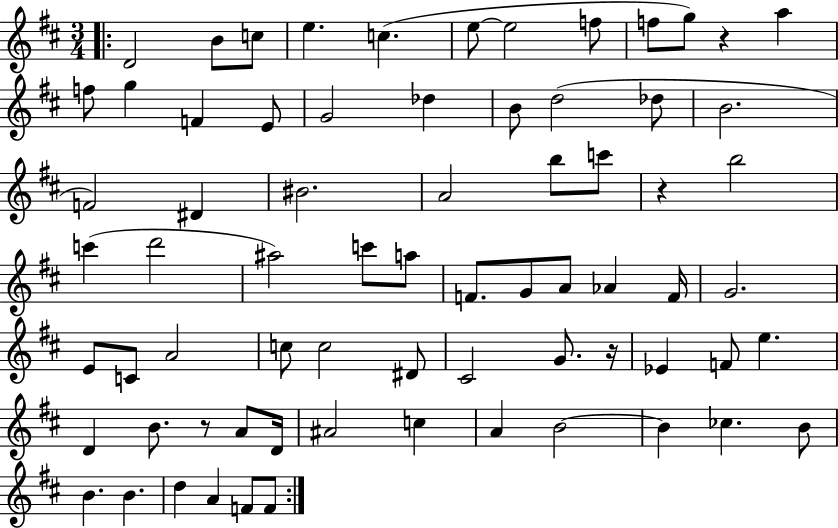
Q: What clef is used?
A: treble